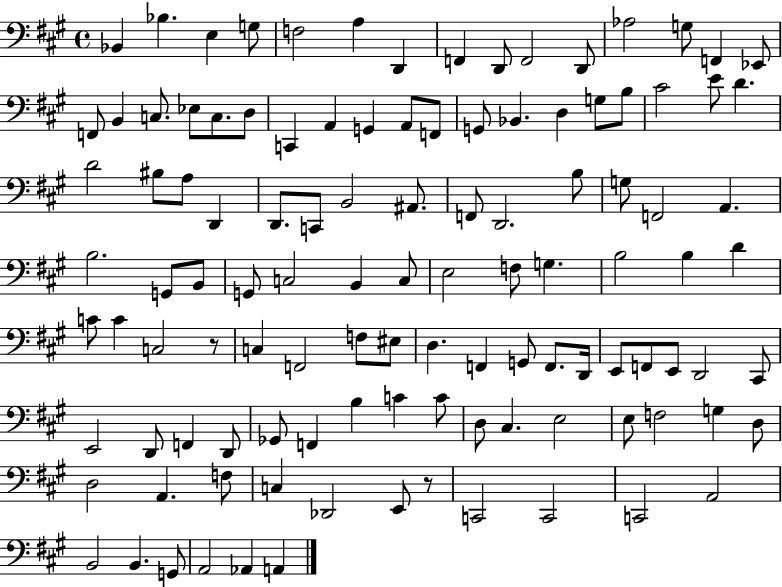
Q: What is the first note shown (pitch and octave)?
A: Bb2